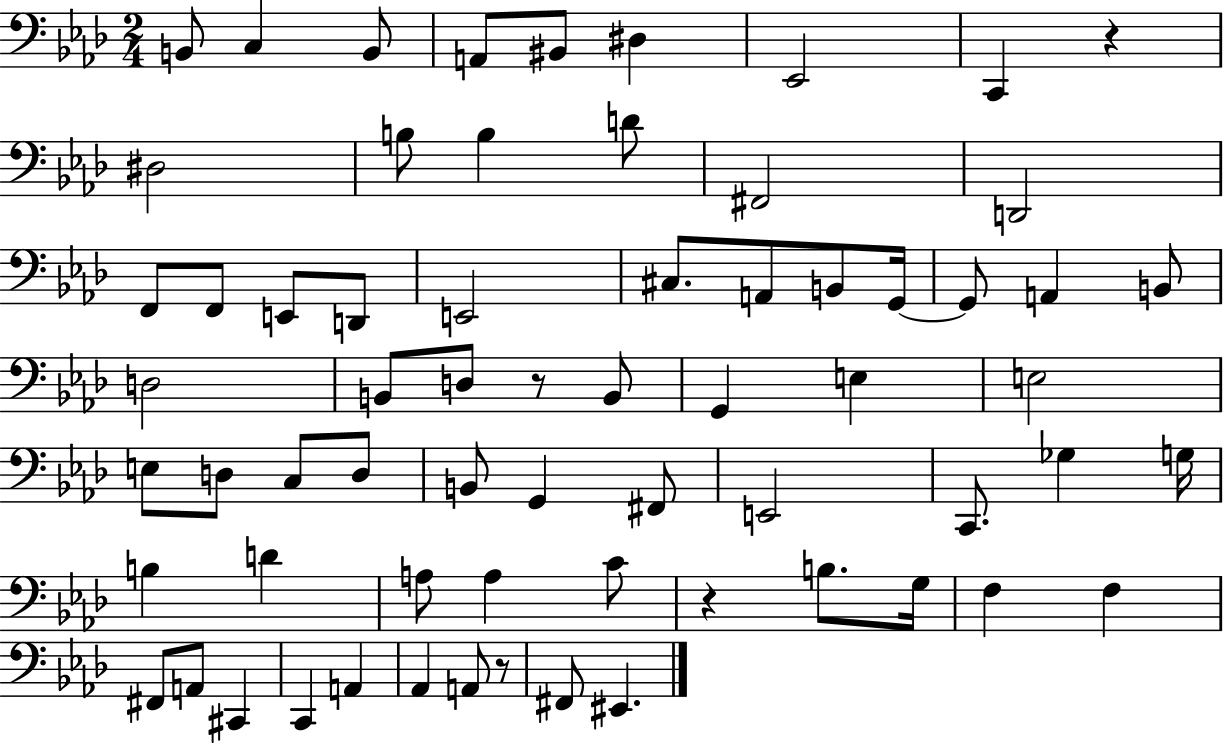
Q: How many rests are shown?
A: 4